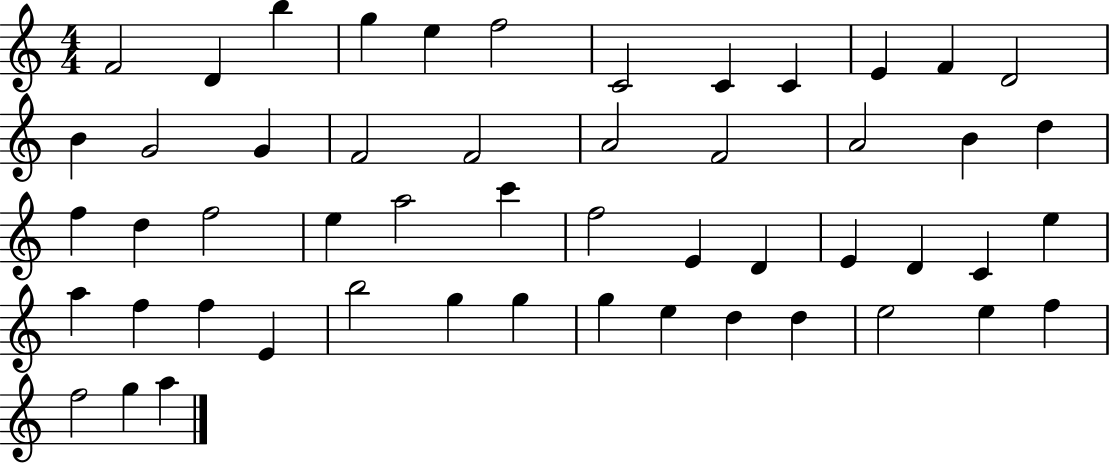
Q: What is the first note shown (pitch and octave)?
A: F4